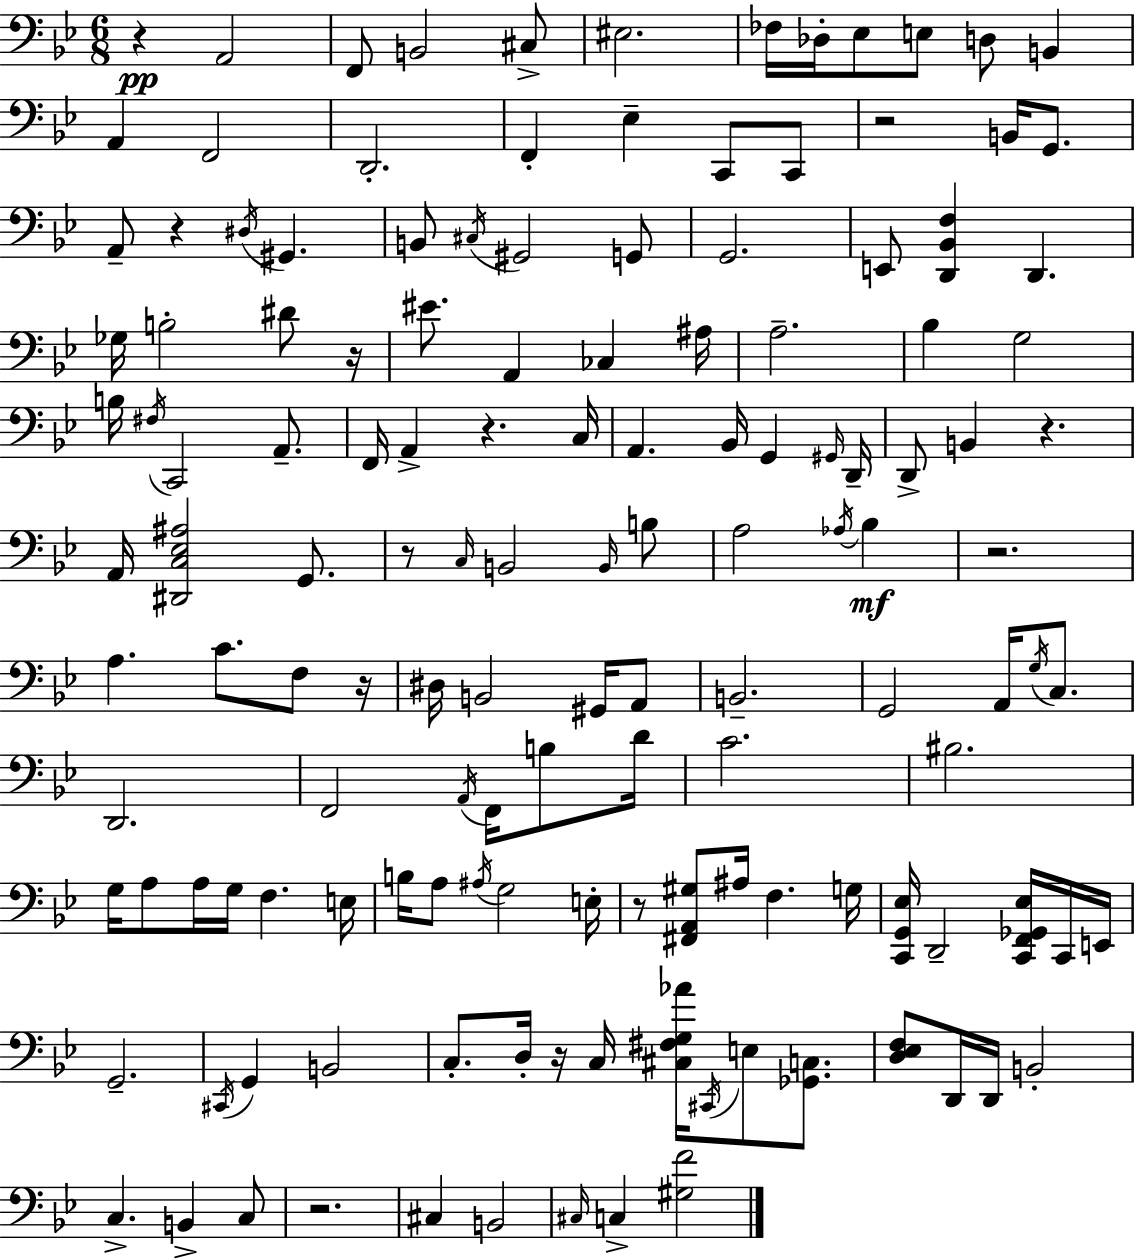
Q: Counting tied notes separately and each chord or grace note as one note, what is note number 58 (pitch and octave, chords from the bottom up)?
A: G2